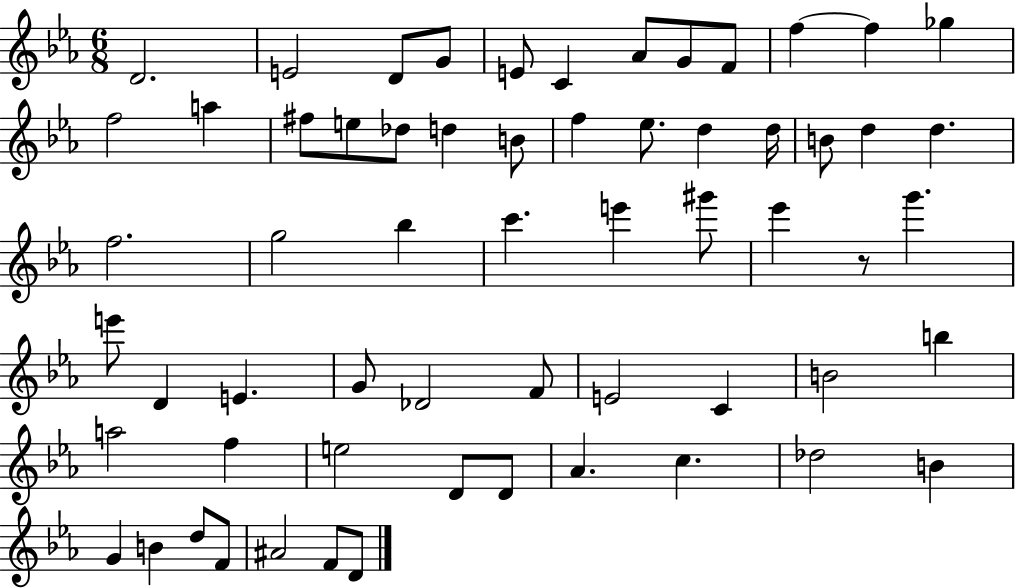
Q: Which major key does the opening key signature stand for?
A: Eb major